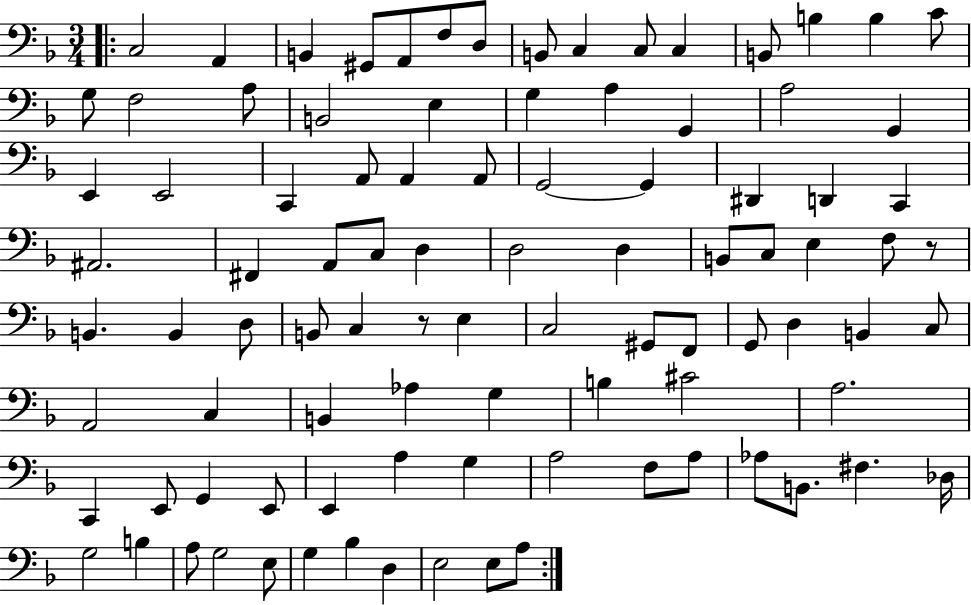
C3/h A2/q B2/q G#2/e A2/e F3/e D3/e B2/e C3/q C3/e C3/q B2/e B3/q B3/q C4/e G3/e F3/h A3/e B2/h E3/q G3/q A3/q G2/q A3/h G2/q E2/q E2/h C2/q A2/e A2/q A2/e G2/h G2/q D#2/q D2/q C2/q A#2/h. F#2/q A2/e C3/e D3/q D3/h D3/q B2/e C3/e E3/q F3/e R/e B2/q. B2/q D3/e B2/e C3/q R/e E3/q C3/h G#2/e F2/e G2/e D3/q B2/q C3/e A2/h C3/q B2/q Ab3/q G3/q B3/q C#4/h A3/h. C2/q E2/e G2/q E2/e E2/q A3/q G3/q A3/h F3/e A3/e Ab3/e B2/e. F#3/q. Db3/s G3/h B3/q A3/e G3/h E3/e G3/q Bb3/q D3/q E3/h E3/e A3/e